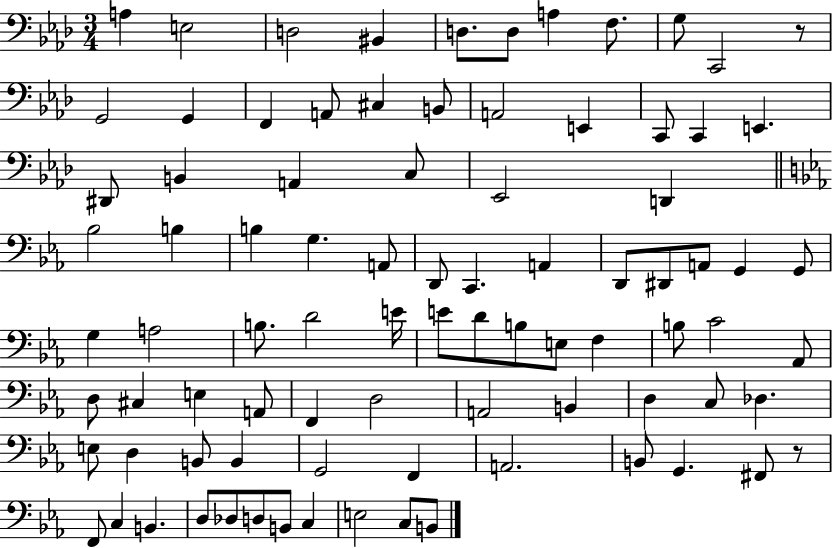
{
  \clef bass
  \numericTimeSignature
  \time 3/4
  \key aes \major
  a4 e2 | d2 bis,4 | d8. d8 a4 f8. | g8 c,2 r8 | \break g,2 g,4 | f,4 a,8 cis4 b,8 | a,2 e,4 | c,8 c,4 e,4. | \break dis,8 b,4 a,4 c8 | ees,2 d,4 | \bar "||" \break \key ees \major bes2 b4 | b4 g4. a,8 | d,8 c,4. a,4 | d,8 dis,8 a,8 g,4 g,8 | \break g4 a2 | b8. d'2 e'16 | e'8 d'8 b8 e8 f4 | b8 c'2 aes,8 | \break d8 cis4 e4 a,8 | f,4 d2 | a,2 b,4 | d4 c8 des4. | \break e8 d4 b,8 b,4 | g,2 f,4 | a,2. | b,8 g,4. fis,8 r8 | \break f,8 c4 b,4. | d8 des8 d8 b,8 c4 | e2 c8 b,8 | \bar "|."
}